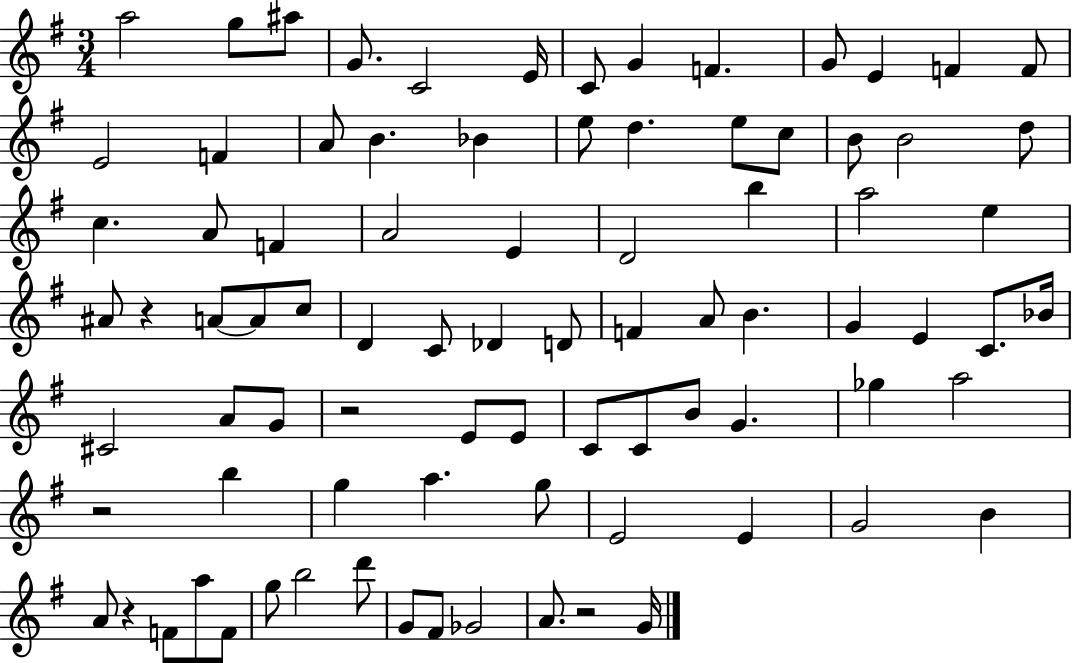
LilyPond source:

{
  \clef treble
  \numericTimeSignature
  \time 3/4
  \key g \major
  a''2 g''8 ais''8 | g'8. c'2 e'16 | c'8 g'4 f'4. | g'8 e'4 f'4 f'8 | \break e'2 f'4 | a'8 b'4. bes'4 | e''8 d''4. e''8 c''8 | b'8 b'2 d''8 | \break c''4. a'8 f'4 | a'2 e'4 | d'2 b''4 | a''2 e''4 | \break ais'8 r4 a'8~ a'8 c''8 | d'4 c'8 des'4 d'8 | f'4 a'8 b'4. | g'4 e'4 c'8. bes'16 | \break cis'2 a'8 g'8 | r2 e'8 e'8 | c'8 c'8 b'8 g'4. | ges''4 a''2 | \break r2 b''4 | g''4 a''4. g''8 | e'2 e'4 | g'2 b'4 | \break a'8 r4 f'8 a''8 f'8 | g''8 b''2 d'''8 | g'8 fis'8 ges'2 | a'8. r2 g'16 | \break \bar "|."
}